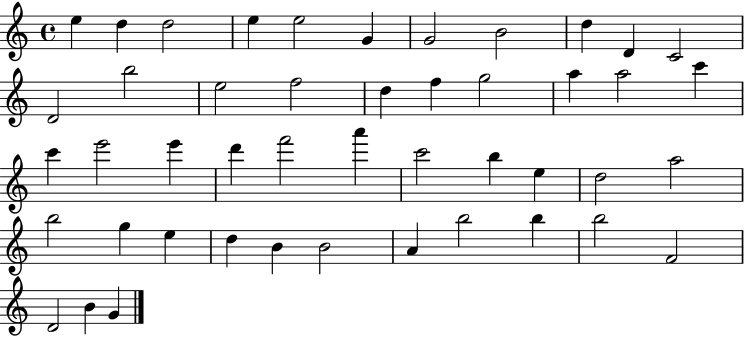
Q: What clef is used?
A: treble